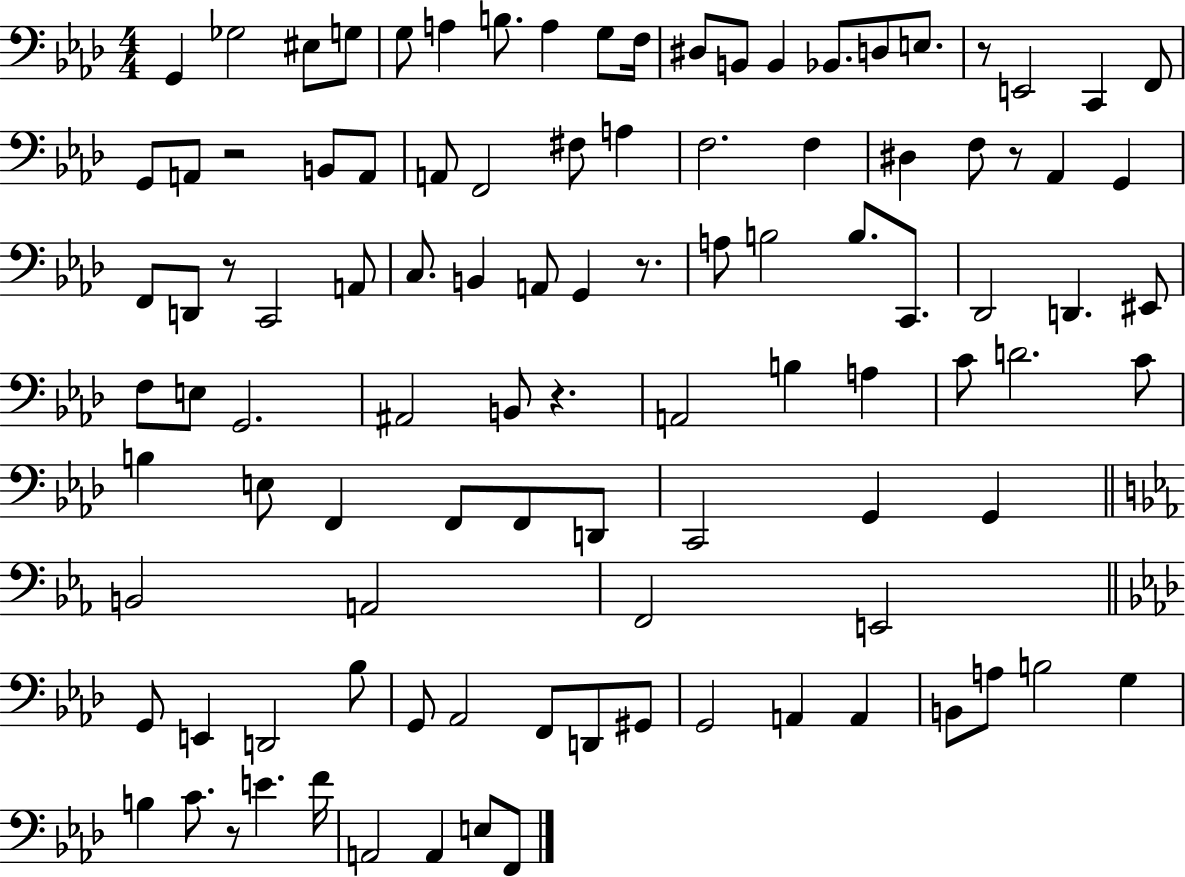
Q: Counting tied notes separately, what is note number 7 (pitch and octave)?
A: B3